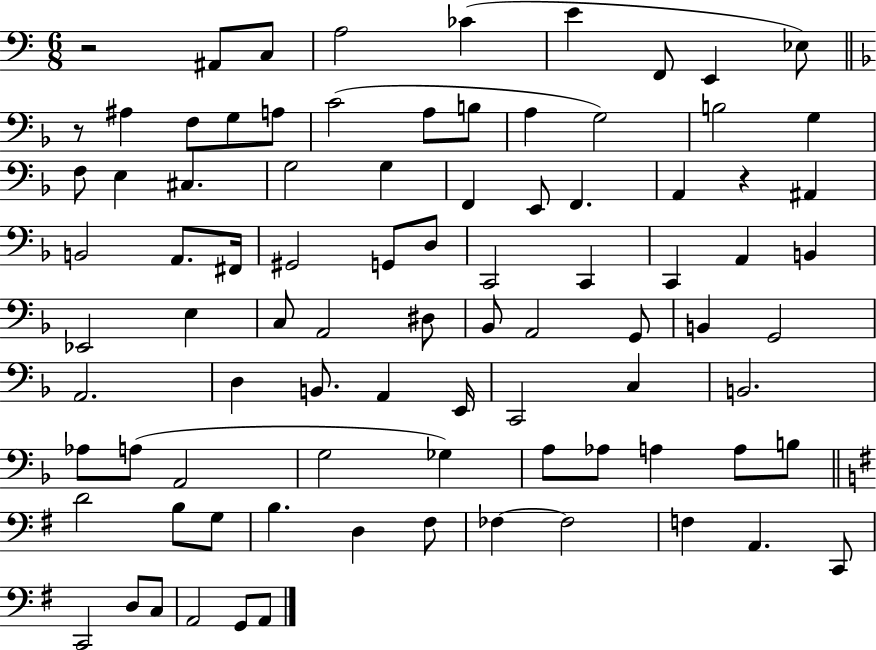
R/h A#2/e C3/e A3/h Cb4/q E4/q F2/e E2/q Eb3/e R/e A#3/q F3/e G3/e A3/e C4/h A3/e B3/e A3/q G3/h B3/h G3/q F3/e E3/q C#3/q. G3/h G3/q F2/q E2/e F2/q. A2/q R/q A#2/q B2/h A2/e. F#2/s G#2/h G2/e D3/e C2/h C2/q C2/q A2/q B2/q Eb2/h E3/q C3/e A2/h D#3/e Bb2/e A2/h G2/e B2/q G2/h A2/h. D3/q B2/e. A2/q E2/s C2/h C3/q B2/h. Ab3/e A3/e A2/h G3/h Gb3/q A3/e Ab3/e A3/q A3/e B3/e D4/h B3/e G3/e B3/q. D3/q F#3/e Fb3/q Fb3/h F3/q A2/q. C2/e C2/h D3/e C3/e A2/h G2/e A2/e